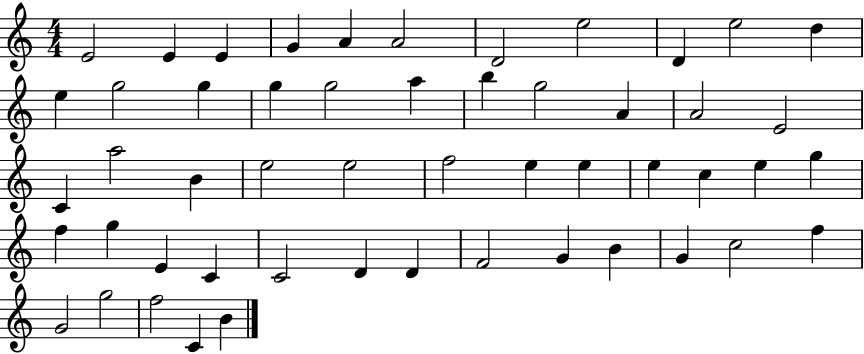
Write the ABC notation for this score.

X:1
T:
M:4/4
L:1/8
K:C
E4 E2 E2 | G2 A2 A4 | D4 e4 | D2 e4 d2 |
e2 g4 g2 | g2 g4 a2 | b2 g4 A2 | A4 E4 |
C2 a4 B2 | e4 e4 | f4 e2 e2 | e2 c2 e2 g2 |
f2 g2 E2 C2 | C4 D2 D2 | F4 G2 B2 | G2 c4 f2 |
G4 g4 | f4 C2 B2 |]